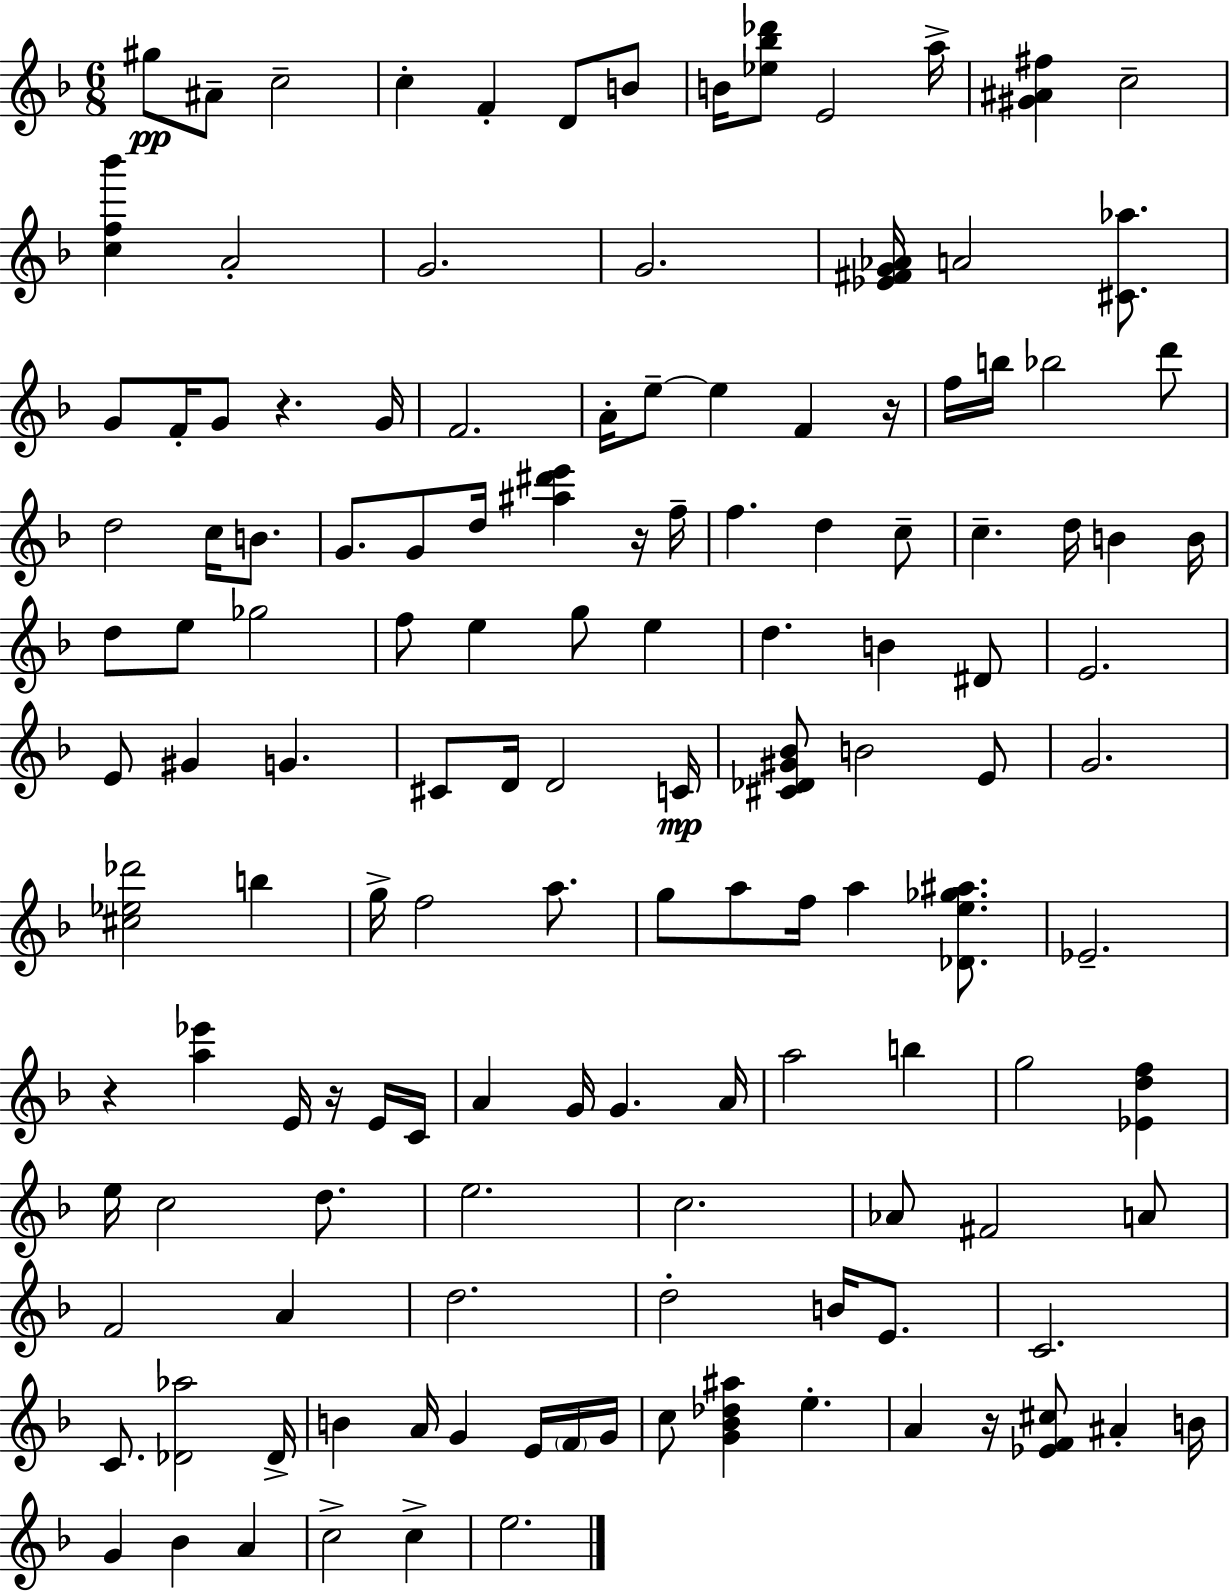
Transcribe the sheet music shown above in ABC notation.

X:1
T:
M:6/8
L:1/8
K:F
!pp!^g !tenuto!^A !tenuto!c4 | .c2 .F2 D =B | =B/2 [_e_b_d'] =E4 !accent!a/2 | [^G^A^f]2 !tenuto!c4 |
[cfb']2 .A4 | G6 | G6 | [_E^FG_A]/2 =A4 [^C_a]3/2 |
G .F/2 G z3 G/2 | F6 | .A/2 !tenuto!e- e2 F2 z/2 | f/2 =b/2 _b4 d' |
d4 c/2 =B3/2 | G3/2 G d/2 [^a^d'e']2 z/2 !tenuto!f/2 | f3 d2 !tenuto!c | !tenuto!c3 d/2 =B2 =B/2 |
d e _g4 | f e2 g e2 | d3 =B2 ^D | E6 |
E ^G2 =G3 | ^C D/2 D4 !mp!=C/2 | [^C_D^GB] =B4 E | G6 |
[^c_e_d']4 =b2 | !accent!g/2 f4 a3/2 | g a f/2 a2 [_De_g^a]3/2 | !tenuto!_E6 |
z2 [a_e']2 =E/2 z/2 =E/2 C/2 | A2 G/2 G3 A/2 | a4 =b2 | g4 [_Edf]2 |
e/2 c4 d3/2 | e6 | c6 | _A ^F4 =A |
F4 A2 | d6 | .d4 =B/2 E3/2 | C6 |
C3/2 [_D_a]4 !accent!_D/2 | =B2 A/2 G2 E/2 F/2 G/2 | c [GB_d^a]2 .e3 | A2 z/2 [_EF^c] .^A2 =B/2 |
G2 B2 A2 | !accent!c4 !accent!c2 | e6 |]